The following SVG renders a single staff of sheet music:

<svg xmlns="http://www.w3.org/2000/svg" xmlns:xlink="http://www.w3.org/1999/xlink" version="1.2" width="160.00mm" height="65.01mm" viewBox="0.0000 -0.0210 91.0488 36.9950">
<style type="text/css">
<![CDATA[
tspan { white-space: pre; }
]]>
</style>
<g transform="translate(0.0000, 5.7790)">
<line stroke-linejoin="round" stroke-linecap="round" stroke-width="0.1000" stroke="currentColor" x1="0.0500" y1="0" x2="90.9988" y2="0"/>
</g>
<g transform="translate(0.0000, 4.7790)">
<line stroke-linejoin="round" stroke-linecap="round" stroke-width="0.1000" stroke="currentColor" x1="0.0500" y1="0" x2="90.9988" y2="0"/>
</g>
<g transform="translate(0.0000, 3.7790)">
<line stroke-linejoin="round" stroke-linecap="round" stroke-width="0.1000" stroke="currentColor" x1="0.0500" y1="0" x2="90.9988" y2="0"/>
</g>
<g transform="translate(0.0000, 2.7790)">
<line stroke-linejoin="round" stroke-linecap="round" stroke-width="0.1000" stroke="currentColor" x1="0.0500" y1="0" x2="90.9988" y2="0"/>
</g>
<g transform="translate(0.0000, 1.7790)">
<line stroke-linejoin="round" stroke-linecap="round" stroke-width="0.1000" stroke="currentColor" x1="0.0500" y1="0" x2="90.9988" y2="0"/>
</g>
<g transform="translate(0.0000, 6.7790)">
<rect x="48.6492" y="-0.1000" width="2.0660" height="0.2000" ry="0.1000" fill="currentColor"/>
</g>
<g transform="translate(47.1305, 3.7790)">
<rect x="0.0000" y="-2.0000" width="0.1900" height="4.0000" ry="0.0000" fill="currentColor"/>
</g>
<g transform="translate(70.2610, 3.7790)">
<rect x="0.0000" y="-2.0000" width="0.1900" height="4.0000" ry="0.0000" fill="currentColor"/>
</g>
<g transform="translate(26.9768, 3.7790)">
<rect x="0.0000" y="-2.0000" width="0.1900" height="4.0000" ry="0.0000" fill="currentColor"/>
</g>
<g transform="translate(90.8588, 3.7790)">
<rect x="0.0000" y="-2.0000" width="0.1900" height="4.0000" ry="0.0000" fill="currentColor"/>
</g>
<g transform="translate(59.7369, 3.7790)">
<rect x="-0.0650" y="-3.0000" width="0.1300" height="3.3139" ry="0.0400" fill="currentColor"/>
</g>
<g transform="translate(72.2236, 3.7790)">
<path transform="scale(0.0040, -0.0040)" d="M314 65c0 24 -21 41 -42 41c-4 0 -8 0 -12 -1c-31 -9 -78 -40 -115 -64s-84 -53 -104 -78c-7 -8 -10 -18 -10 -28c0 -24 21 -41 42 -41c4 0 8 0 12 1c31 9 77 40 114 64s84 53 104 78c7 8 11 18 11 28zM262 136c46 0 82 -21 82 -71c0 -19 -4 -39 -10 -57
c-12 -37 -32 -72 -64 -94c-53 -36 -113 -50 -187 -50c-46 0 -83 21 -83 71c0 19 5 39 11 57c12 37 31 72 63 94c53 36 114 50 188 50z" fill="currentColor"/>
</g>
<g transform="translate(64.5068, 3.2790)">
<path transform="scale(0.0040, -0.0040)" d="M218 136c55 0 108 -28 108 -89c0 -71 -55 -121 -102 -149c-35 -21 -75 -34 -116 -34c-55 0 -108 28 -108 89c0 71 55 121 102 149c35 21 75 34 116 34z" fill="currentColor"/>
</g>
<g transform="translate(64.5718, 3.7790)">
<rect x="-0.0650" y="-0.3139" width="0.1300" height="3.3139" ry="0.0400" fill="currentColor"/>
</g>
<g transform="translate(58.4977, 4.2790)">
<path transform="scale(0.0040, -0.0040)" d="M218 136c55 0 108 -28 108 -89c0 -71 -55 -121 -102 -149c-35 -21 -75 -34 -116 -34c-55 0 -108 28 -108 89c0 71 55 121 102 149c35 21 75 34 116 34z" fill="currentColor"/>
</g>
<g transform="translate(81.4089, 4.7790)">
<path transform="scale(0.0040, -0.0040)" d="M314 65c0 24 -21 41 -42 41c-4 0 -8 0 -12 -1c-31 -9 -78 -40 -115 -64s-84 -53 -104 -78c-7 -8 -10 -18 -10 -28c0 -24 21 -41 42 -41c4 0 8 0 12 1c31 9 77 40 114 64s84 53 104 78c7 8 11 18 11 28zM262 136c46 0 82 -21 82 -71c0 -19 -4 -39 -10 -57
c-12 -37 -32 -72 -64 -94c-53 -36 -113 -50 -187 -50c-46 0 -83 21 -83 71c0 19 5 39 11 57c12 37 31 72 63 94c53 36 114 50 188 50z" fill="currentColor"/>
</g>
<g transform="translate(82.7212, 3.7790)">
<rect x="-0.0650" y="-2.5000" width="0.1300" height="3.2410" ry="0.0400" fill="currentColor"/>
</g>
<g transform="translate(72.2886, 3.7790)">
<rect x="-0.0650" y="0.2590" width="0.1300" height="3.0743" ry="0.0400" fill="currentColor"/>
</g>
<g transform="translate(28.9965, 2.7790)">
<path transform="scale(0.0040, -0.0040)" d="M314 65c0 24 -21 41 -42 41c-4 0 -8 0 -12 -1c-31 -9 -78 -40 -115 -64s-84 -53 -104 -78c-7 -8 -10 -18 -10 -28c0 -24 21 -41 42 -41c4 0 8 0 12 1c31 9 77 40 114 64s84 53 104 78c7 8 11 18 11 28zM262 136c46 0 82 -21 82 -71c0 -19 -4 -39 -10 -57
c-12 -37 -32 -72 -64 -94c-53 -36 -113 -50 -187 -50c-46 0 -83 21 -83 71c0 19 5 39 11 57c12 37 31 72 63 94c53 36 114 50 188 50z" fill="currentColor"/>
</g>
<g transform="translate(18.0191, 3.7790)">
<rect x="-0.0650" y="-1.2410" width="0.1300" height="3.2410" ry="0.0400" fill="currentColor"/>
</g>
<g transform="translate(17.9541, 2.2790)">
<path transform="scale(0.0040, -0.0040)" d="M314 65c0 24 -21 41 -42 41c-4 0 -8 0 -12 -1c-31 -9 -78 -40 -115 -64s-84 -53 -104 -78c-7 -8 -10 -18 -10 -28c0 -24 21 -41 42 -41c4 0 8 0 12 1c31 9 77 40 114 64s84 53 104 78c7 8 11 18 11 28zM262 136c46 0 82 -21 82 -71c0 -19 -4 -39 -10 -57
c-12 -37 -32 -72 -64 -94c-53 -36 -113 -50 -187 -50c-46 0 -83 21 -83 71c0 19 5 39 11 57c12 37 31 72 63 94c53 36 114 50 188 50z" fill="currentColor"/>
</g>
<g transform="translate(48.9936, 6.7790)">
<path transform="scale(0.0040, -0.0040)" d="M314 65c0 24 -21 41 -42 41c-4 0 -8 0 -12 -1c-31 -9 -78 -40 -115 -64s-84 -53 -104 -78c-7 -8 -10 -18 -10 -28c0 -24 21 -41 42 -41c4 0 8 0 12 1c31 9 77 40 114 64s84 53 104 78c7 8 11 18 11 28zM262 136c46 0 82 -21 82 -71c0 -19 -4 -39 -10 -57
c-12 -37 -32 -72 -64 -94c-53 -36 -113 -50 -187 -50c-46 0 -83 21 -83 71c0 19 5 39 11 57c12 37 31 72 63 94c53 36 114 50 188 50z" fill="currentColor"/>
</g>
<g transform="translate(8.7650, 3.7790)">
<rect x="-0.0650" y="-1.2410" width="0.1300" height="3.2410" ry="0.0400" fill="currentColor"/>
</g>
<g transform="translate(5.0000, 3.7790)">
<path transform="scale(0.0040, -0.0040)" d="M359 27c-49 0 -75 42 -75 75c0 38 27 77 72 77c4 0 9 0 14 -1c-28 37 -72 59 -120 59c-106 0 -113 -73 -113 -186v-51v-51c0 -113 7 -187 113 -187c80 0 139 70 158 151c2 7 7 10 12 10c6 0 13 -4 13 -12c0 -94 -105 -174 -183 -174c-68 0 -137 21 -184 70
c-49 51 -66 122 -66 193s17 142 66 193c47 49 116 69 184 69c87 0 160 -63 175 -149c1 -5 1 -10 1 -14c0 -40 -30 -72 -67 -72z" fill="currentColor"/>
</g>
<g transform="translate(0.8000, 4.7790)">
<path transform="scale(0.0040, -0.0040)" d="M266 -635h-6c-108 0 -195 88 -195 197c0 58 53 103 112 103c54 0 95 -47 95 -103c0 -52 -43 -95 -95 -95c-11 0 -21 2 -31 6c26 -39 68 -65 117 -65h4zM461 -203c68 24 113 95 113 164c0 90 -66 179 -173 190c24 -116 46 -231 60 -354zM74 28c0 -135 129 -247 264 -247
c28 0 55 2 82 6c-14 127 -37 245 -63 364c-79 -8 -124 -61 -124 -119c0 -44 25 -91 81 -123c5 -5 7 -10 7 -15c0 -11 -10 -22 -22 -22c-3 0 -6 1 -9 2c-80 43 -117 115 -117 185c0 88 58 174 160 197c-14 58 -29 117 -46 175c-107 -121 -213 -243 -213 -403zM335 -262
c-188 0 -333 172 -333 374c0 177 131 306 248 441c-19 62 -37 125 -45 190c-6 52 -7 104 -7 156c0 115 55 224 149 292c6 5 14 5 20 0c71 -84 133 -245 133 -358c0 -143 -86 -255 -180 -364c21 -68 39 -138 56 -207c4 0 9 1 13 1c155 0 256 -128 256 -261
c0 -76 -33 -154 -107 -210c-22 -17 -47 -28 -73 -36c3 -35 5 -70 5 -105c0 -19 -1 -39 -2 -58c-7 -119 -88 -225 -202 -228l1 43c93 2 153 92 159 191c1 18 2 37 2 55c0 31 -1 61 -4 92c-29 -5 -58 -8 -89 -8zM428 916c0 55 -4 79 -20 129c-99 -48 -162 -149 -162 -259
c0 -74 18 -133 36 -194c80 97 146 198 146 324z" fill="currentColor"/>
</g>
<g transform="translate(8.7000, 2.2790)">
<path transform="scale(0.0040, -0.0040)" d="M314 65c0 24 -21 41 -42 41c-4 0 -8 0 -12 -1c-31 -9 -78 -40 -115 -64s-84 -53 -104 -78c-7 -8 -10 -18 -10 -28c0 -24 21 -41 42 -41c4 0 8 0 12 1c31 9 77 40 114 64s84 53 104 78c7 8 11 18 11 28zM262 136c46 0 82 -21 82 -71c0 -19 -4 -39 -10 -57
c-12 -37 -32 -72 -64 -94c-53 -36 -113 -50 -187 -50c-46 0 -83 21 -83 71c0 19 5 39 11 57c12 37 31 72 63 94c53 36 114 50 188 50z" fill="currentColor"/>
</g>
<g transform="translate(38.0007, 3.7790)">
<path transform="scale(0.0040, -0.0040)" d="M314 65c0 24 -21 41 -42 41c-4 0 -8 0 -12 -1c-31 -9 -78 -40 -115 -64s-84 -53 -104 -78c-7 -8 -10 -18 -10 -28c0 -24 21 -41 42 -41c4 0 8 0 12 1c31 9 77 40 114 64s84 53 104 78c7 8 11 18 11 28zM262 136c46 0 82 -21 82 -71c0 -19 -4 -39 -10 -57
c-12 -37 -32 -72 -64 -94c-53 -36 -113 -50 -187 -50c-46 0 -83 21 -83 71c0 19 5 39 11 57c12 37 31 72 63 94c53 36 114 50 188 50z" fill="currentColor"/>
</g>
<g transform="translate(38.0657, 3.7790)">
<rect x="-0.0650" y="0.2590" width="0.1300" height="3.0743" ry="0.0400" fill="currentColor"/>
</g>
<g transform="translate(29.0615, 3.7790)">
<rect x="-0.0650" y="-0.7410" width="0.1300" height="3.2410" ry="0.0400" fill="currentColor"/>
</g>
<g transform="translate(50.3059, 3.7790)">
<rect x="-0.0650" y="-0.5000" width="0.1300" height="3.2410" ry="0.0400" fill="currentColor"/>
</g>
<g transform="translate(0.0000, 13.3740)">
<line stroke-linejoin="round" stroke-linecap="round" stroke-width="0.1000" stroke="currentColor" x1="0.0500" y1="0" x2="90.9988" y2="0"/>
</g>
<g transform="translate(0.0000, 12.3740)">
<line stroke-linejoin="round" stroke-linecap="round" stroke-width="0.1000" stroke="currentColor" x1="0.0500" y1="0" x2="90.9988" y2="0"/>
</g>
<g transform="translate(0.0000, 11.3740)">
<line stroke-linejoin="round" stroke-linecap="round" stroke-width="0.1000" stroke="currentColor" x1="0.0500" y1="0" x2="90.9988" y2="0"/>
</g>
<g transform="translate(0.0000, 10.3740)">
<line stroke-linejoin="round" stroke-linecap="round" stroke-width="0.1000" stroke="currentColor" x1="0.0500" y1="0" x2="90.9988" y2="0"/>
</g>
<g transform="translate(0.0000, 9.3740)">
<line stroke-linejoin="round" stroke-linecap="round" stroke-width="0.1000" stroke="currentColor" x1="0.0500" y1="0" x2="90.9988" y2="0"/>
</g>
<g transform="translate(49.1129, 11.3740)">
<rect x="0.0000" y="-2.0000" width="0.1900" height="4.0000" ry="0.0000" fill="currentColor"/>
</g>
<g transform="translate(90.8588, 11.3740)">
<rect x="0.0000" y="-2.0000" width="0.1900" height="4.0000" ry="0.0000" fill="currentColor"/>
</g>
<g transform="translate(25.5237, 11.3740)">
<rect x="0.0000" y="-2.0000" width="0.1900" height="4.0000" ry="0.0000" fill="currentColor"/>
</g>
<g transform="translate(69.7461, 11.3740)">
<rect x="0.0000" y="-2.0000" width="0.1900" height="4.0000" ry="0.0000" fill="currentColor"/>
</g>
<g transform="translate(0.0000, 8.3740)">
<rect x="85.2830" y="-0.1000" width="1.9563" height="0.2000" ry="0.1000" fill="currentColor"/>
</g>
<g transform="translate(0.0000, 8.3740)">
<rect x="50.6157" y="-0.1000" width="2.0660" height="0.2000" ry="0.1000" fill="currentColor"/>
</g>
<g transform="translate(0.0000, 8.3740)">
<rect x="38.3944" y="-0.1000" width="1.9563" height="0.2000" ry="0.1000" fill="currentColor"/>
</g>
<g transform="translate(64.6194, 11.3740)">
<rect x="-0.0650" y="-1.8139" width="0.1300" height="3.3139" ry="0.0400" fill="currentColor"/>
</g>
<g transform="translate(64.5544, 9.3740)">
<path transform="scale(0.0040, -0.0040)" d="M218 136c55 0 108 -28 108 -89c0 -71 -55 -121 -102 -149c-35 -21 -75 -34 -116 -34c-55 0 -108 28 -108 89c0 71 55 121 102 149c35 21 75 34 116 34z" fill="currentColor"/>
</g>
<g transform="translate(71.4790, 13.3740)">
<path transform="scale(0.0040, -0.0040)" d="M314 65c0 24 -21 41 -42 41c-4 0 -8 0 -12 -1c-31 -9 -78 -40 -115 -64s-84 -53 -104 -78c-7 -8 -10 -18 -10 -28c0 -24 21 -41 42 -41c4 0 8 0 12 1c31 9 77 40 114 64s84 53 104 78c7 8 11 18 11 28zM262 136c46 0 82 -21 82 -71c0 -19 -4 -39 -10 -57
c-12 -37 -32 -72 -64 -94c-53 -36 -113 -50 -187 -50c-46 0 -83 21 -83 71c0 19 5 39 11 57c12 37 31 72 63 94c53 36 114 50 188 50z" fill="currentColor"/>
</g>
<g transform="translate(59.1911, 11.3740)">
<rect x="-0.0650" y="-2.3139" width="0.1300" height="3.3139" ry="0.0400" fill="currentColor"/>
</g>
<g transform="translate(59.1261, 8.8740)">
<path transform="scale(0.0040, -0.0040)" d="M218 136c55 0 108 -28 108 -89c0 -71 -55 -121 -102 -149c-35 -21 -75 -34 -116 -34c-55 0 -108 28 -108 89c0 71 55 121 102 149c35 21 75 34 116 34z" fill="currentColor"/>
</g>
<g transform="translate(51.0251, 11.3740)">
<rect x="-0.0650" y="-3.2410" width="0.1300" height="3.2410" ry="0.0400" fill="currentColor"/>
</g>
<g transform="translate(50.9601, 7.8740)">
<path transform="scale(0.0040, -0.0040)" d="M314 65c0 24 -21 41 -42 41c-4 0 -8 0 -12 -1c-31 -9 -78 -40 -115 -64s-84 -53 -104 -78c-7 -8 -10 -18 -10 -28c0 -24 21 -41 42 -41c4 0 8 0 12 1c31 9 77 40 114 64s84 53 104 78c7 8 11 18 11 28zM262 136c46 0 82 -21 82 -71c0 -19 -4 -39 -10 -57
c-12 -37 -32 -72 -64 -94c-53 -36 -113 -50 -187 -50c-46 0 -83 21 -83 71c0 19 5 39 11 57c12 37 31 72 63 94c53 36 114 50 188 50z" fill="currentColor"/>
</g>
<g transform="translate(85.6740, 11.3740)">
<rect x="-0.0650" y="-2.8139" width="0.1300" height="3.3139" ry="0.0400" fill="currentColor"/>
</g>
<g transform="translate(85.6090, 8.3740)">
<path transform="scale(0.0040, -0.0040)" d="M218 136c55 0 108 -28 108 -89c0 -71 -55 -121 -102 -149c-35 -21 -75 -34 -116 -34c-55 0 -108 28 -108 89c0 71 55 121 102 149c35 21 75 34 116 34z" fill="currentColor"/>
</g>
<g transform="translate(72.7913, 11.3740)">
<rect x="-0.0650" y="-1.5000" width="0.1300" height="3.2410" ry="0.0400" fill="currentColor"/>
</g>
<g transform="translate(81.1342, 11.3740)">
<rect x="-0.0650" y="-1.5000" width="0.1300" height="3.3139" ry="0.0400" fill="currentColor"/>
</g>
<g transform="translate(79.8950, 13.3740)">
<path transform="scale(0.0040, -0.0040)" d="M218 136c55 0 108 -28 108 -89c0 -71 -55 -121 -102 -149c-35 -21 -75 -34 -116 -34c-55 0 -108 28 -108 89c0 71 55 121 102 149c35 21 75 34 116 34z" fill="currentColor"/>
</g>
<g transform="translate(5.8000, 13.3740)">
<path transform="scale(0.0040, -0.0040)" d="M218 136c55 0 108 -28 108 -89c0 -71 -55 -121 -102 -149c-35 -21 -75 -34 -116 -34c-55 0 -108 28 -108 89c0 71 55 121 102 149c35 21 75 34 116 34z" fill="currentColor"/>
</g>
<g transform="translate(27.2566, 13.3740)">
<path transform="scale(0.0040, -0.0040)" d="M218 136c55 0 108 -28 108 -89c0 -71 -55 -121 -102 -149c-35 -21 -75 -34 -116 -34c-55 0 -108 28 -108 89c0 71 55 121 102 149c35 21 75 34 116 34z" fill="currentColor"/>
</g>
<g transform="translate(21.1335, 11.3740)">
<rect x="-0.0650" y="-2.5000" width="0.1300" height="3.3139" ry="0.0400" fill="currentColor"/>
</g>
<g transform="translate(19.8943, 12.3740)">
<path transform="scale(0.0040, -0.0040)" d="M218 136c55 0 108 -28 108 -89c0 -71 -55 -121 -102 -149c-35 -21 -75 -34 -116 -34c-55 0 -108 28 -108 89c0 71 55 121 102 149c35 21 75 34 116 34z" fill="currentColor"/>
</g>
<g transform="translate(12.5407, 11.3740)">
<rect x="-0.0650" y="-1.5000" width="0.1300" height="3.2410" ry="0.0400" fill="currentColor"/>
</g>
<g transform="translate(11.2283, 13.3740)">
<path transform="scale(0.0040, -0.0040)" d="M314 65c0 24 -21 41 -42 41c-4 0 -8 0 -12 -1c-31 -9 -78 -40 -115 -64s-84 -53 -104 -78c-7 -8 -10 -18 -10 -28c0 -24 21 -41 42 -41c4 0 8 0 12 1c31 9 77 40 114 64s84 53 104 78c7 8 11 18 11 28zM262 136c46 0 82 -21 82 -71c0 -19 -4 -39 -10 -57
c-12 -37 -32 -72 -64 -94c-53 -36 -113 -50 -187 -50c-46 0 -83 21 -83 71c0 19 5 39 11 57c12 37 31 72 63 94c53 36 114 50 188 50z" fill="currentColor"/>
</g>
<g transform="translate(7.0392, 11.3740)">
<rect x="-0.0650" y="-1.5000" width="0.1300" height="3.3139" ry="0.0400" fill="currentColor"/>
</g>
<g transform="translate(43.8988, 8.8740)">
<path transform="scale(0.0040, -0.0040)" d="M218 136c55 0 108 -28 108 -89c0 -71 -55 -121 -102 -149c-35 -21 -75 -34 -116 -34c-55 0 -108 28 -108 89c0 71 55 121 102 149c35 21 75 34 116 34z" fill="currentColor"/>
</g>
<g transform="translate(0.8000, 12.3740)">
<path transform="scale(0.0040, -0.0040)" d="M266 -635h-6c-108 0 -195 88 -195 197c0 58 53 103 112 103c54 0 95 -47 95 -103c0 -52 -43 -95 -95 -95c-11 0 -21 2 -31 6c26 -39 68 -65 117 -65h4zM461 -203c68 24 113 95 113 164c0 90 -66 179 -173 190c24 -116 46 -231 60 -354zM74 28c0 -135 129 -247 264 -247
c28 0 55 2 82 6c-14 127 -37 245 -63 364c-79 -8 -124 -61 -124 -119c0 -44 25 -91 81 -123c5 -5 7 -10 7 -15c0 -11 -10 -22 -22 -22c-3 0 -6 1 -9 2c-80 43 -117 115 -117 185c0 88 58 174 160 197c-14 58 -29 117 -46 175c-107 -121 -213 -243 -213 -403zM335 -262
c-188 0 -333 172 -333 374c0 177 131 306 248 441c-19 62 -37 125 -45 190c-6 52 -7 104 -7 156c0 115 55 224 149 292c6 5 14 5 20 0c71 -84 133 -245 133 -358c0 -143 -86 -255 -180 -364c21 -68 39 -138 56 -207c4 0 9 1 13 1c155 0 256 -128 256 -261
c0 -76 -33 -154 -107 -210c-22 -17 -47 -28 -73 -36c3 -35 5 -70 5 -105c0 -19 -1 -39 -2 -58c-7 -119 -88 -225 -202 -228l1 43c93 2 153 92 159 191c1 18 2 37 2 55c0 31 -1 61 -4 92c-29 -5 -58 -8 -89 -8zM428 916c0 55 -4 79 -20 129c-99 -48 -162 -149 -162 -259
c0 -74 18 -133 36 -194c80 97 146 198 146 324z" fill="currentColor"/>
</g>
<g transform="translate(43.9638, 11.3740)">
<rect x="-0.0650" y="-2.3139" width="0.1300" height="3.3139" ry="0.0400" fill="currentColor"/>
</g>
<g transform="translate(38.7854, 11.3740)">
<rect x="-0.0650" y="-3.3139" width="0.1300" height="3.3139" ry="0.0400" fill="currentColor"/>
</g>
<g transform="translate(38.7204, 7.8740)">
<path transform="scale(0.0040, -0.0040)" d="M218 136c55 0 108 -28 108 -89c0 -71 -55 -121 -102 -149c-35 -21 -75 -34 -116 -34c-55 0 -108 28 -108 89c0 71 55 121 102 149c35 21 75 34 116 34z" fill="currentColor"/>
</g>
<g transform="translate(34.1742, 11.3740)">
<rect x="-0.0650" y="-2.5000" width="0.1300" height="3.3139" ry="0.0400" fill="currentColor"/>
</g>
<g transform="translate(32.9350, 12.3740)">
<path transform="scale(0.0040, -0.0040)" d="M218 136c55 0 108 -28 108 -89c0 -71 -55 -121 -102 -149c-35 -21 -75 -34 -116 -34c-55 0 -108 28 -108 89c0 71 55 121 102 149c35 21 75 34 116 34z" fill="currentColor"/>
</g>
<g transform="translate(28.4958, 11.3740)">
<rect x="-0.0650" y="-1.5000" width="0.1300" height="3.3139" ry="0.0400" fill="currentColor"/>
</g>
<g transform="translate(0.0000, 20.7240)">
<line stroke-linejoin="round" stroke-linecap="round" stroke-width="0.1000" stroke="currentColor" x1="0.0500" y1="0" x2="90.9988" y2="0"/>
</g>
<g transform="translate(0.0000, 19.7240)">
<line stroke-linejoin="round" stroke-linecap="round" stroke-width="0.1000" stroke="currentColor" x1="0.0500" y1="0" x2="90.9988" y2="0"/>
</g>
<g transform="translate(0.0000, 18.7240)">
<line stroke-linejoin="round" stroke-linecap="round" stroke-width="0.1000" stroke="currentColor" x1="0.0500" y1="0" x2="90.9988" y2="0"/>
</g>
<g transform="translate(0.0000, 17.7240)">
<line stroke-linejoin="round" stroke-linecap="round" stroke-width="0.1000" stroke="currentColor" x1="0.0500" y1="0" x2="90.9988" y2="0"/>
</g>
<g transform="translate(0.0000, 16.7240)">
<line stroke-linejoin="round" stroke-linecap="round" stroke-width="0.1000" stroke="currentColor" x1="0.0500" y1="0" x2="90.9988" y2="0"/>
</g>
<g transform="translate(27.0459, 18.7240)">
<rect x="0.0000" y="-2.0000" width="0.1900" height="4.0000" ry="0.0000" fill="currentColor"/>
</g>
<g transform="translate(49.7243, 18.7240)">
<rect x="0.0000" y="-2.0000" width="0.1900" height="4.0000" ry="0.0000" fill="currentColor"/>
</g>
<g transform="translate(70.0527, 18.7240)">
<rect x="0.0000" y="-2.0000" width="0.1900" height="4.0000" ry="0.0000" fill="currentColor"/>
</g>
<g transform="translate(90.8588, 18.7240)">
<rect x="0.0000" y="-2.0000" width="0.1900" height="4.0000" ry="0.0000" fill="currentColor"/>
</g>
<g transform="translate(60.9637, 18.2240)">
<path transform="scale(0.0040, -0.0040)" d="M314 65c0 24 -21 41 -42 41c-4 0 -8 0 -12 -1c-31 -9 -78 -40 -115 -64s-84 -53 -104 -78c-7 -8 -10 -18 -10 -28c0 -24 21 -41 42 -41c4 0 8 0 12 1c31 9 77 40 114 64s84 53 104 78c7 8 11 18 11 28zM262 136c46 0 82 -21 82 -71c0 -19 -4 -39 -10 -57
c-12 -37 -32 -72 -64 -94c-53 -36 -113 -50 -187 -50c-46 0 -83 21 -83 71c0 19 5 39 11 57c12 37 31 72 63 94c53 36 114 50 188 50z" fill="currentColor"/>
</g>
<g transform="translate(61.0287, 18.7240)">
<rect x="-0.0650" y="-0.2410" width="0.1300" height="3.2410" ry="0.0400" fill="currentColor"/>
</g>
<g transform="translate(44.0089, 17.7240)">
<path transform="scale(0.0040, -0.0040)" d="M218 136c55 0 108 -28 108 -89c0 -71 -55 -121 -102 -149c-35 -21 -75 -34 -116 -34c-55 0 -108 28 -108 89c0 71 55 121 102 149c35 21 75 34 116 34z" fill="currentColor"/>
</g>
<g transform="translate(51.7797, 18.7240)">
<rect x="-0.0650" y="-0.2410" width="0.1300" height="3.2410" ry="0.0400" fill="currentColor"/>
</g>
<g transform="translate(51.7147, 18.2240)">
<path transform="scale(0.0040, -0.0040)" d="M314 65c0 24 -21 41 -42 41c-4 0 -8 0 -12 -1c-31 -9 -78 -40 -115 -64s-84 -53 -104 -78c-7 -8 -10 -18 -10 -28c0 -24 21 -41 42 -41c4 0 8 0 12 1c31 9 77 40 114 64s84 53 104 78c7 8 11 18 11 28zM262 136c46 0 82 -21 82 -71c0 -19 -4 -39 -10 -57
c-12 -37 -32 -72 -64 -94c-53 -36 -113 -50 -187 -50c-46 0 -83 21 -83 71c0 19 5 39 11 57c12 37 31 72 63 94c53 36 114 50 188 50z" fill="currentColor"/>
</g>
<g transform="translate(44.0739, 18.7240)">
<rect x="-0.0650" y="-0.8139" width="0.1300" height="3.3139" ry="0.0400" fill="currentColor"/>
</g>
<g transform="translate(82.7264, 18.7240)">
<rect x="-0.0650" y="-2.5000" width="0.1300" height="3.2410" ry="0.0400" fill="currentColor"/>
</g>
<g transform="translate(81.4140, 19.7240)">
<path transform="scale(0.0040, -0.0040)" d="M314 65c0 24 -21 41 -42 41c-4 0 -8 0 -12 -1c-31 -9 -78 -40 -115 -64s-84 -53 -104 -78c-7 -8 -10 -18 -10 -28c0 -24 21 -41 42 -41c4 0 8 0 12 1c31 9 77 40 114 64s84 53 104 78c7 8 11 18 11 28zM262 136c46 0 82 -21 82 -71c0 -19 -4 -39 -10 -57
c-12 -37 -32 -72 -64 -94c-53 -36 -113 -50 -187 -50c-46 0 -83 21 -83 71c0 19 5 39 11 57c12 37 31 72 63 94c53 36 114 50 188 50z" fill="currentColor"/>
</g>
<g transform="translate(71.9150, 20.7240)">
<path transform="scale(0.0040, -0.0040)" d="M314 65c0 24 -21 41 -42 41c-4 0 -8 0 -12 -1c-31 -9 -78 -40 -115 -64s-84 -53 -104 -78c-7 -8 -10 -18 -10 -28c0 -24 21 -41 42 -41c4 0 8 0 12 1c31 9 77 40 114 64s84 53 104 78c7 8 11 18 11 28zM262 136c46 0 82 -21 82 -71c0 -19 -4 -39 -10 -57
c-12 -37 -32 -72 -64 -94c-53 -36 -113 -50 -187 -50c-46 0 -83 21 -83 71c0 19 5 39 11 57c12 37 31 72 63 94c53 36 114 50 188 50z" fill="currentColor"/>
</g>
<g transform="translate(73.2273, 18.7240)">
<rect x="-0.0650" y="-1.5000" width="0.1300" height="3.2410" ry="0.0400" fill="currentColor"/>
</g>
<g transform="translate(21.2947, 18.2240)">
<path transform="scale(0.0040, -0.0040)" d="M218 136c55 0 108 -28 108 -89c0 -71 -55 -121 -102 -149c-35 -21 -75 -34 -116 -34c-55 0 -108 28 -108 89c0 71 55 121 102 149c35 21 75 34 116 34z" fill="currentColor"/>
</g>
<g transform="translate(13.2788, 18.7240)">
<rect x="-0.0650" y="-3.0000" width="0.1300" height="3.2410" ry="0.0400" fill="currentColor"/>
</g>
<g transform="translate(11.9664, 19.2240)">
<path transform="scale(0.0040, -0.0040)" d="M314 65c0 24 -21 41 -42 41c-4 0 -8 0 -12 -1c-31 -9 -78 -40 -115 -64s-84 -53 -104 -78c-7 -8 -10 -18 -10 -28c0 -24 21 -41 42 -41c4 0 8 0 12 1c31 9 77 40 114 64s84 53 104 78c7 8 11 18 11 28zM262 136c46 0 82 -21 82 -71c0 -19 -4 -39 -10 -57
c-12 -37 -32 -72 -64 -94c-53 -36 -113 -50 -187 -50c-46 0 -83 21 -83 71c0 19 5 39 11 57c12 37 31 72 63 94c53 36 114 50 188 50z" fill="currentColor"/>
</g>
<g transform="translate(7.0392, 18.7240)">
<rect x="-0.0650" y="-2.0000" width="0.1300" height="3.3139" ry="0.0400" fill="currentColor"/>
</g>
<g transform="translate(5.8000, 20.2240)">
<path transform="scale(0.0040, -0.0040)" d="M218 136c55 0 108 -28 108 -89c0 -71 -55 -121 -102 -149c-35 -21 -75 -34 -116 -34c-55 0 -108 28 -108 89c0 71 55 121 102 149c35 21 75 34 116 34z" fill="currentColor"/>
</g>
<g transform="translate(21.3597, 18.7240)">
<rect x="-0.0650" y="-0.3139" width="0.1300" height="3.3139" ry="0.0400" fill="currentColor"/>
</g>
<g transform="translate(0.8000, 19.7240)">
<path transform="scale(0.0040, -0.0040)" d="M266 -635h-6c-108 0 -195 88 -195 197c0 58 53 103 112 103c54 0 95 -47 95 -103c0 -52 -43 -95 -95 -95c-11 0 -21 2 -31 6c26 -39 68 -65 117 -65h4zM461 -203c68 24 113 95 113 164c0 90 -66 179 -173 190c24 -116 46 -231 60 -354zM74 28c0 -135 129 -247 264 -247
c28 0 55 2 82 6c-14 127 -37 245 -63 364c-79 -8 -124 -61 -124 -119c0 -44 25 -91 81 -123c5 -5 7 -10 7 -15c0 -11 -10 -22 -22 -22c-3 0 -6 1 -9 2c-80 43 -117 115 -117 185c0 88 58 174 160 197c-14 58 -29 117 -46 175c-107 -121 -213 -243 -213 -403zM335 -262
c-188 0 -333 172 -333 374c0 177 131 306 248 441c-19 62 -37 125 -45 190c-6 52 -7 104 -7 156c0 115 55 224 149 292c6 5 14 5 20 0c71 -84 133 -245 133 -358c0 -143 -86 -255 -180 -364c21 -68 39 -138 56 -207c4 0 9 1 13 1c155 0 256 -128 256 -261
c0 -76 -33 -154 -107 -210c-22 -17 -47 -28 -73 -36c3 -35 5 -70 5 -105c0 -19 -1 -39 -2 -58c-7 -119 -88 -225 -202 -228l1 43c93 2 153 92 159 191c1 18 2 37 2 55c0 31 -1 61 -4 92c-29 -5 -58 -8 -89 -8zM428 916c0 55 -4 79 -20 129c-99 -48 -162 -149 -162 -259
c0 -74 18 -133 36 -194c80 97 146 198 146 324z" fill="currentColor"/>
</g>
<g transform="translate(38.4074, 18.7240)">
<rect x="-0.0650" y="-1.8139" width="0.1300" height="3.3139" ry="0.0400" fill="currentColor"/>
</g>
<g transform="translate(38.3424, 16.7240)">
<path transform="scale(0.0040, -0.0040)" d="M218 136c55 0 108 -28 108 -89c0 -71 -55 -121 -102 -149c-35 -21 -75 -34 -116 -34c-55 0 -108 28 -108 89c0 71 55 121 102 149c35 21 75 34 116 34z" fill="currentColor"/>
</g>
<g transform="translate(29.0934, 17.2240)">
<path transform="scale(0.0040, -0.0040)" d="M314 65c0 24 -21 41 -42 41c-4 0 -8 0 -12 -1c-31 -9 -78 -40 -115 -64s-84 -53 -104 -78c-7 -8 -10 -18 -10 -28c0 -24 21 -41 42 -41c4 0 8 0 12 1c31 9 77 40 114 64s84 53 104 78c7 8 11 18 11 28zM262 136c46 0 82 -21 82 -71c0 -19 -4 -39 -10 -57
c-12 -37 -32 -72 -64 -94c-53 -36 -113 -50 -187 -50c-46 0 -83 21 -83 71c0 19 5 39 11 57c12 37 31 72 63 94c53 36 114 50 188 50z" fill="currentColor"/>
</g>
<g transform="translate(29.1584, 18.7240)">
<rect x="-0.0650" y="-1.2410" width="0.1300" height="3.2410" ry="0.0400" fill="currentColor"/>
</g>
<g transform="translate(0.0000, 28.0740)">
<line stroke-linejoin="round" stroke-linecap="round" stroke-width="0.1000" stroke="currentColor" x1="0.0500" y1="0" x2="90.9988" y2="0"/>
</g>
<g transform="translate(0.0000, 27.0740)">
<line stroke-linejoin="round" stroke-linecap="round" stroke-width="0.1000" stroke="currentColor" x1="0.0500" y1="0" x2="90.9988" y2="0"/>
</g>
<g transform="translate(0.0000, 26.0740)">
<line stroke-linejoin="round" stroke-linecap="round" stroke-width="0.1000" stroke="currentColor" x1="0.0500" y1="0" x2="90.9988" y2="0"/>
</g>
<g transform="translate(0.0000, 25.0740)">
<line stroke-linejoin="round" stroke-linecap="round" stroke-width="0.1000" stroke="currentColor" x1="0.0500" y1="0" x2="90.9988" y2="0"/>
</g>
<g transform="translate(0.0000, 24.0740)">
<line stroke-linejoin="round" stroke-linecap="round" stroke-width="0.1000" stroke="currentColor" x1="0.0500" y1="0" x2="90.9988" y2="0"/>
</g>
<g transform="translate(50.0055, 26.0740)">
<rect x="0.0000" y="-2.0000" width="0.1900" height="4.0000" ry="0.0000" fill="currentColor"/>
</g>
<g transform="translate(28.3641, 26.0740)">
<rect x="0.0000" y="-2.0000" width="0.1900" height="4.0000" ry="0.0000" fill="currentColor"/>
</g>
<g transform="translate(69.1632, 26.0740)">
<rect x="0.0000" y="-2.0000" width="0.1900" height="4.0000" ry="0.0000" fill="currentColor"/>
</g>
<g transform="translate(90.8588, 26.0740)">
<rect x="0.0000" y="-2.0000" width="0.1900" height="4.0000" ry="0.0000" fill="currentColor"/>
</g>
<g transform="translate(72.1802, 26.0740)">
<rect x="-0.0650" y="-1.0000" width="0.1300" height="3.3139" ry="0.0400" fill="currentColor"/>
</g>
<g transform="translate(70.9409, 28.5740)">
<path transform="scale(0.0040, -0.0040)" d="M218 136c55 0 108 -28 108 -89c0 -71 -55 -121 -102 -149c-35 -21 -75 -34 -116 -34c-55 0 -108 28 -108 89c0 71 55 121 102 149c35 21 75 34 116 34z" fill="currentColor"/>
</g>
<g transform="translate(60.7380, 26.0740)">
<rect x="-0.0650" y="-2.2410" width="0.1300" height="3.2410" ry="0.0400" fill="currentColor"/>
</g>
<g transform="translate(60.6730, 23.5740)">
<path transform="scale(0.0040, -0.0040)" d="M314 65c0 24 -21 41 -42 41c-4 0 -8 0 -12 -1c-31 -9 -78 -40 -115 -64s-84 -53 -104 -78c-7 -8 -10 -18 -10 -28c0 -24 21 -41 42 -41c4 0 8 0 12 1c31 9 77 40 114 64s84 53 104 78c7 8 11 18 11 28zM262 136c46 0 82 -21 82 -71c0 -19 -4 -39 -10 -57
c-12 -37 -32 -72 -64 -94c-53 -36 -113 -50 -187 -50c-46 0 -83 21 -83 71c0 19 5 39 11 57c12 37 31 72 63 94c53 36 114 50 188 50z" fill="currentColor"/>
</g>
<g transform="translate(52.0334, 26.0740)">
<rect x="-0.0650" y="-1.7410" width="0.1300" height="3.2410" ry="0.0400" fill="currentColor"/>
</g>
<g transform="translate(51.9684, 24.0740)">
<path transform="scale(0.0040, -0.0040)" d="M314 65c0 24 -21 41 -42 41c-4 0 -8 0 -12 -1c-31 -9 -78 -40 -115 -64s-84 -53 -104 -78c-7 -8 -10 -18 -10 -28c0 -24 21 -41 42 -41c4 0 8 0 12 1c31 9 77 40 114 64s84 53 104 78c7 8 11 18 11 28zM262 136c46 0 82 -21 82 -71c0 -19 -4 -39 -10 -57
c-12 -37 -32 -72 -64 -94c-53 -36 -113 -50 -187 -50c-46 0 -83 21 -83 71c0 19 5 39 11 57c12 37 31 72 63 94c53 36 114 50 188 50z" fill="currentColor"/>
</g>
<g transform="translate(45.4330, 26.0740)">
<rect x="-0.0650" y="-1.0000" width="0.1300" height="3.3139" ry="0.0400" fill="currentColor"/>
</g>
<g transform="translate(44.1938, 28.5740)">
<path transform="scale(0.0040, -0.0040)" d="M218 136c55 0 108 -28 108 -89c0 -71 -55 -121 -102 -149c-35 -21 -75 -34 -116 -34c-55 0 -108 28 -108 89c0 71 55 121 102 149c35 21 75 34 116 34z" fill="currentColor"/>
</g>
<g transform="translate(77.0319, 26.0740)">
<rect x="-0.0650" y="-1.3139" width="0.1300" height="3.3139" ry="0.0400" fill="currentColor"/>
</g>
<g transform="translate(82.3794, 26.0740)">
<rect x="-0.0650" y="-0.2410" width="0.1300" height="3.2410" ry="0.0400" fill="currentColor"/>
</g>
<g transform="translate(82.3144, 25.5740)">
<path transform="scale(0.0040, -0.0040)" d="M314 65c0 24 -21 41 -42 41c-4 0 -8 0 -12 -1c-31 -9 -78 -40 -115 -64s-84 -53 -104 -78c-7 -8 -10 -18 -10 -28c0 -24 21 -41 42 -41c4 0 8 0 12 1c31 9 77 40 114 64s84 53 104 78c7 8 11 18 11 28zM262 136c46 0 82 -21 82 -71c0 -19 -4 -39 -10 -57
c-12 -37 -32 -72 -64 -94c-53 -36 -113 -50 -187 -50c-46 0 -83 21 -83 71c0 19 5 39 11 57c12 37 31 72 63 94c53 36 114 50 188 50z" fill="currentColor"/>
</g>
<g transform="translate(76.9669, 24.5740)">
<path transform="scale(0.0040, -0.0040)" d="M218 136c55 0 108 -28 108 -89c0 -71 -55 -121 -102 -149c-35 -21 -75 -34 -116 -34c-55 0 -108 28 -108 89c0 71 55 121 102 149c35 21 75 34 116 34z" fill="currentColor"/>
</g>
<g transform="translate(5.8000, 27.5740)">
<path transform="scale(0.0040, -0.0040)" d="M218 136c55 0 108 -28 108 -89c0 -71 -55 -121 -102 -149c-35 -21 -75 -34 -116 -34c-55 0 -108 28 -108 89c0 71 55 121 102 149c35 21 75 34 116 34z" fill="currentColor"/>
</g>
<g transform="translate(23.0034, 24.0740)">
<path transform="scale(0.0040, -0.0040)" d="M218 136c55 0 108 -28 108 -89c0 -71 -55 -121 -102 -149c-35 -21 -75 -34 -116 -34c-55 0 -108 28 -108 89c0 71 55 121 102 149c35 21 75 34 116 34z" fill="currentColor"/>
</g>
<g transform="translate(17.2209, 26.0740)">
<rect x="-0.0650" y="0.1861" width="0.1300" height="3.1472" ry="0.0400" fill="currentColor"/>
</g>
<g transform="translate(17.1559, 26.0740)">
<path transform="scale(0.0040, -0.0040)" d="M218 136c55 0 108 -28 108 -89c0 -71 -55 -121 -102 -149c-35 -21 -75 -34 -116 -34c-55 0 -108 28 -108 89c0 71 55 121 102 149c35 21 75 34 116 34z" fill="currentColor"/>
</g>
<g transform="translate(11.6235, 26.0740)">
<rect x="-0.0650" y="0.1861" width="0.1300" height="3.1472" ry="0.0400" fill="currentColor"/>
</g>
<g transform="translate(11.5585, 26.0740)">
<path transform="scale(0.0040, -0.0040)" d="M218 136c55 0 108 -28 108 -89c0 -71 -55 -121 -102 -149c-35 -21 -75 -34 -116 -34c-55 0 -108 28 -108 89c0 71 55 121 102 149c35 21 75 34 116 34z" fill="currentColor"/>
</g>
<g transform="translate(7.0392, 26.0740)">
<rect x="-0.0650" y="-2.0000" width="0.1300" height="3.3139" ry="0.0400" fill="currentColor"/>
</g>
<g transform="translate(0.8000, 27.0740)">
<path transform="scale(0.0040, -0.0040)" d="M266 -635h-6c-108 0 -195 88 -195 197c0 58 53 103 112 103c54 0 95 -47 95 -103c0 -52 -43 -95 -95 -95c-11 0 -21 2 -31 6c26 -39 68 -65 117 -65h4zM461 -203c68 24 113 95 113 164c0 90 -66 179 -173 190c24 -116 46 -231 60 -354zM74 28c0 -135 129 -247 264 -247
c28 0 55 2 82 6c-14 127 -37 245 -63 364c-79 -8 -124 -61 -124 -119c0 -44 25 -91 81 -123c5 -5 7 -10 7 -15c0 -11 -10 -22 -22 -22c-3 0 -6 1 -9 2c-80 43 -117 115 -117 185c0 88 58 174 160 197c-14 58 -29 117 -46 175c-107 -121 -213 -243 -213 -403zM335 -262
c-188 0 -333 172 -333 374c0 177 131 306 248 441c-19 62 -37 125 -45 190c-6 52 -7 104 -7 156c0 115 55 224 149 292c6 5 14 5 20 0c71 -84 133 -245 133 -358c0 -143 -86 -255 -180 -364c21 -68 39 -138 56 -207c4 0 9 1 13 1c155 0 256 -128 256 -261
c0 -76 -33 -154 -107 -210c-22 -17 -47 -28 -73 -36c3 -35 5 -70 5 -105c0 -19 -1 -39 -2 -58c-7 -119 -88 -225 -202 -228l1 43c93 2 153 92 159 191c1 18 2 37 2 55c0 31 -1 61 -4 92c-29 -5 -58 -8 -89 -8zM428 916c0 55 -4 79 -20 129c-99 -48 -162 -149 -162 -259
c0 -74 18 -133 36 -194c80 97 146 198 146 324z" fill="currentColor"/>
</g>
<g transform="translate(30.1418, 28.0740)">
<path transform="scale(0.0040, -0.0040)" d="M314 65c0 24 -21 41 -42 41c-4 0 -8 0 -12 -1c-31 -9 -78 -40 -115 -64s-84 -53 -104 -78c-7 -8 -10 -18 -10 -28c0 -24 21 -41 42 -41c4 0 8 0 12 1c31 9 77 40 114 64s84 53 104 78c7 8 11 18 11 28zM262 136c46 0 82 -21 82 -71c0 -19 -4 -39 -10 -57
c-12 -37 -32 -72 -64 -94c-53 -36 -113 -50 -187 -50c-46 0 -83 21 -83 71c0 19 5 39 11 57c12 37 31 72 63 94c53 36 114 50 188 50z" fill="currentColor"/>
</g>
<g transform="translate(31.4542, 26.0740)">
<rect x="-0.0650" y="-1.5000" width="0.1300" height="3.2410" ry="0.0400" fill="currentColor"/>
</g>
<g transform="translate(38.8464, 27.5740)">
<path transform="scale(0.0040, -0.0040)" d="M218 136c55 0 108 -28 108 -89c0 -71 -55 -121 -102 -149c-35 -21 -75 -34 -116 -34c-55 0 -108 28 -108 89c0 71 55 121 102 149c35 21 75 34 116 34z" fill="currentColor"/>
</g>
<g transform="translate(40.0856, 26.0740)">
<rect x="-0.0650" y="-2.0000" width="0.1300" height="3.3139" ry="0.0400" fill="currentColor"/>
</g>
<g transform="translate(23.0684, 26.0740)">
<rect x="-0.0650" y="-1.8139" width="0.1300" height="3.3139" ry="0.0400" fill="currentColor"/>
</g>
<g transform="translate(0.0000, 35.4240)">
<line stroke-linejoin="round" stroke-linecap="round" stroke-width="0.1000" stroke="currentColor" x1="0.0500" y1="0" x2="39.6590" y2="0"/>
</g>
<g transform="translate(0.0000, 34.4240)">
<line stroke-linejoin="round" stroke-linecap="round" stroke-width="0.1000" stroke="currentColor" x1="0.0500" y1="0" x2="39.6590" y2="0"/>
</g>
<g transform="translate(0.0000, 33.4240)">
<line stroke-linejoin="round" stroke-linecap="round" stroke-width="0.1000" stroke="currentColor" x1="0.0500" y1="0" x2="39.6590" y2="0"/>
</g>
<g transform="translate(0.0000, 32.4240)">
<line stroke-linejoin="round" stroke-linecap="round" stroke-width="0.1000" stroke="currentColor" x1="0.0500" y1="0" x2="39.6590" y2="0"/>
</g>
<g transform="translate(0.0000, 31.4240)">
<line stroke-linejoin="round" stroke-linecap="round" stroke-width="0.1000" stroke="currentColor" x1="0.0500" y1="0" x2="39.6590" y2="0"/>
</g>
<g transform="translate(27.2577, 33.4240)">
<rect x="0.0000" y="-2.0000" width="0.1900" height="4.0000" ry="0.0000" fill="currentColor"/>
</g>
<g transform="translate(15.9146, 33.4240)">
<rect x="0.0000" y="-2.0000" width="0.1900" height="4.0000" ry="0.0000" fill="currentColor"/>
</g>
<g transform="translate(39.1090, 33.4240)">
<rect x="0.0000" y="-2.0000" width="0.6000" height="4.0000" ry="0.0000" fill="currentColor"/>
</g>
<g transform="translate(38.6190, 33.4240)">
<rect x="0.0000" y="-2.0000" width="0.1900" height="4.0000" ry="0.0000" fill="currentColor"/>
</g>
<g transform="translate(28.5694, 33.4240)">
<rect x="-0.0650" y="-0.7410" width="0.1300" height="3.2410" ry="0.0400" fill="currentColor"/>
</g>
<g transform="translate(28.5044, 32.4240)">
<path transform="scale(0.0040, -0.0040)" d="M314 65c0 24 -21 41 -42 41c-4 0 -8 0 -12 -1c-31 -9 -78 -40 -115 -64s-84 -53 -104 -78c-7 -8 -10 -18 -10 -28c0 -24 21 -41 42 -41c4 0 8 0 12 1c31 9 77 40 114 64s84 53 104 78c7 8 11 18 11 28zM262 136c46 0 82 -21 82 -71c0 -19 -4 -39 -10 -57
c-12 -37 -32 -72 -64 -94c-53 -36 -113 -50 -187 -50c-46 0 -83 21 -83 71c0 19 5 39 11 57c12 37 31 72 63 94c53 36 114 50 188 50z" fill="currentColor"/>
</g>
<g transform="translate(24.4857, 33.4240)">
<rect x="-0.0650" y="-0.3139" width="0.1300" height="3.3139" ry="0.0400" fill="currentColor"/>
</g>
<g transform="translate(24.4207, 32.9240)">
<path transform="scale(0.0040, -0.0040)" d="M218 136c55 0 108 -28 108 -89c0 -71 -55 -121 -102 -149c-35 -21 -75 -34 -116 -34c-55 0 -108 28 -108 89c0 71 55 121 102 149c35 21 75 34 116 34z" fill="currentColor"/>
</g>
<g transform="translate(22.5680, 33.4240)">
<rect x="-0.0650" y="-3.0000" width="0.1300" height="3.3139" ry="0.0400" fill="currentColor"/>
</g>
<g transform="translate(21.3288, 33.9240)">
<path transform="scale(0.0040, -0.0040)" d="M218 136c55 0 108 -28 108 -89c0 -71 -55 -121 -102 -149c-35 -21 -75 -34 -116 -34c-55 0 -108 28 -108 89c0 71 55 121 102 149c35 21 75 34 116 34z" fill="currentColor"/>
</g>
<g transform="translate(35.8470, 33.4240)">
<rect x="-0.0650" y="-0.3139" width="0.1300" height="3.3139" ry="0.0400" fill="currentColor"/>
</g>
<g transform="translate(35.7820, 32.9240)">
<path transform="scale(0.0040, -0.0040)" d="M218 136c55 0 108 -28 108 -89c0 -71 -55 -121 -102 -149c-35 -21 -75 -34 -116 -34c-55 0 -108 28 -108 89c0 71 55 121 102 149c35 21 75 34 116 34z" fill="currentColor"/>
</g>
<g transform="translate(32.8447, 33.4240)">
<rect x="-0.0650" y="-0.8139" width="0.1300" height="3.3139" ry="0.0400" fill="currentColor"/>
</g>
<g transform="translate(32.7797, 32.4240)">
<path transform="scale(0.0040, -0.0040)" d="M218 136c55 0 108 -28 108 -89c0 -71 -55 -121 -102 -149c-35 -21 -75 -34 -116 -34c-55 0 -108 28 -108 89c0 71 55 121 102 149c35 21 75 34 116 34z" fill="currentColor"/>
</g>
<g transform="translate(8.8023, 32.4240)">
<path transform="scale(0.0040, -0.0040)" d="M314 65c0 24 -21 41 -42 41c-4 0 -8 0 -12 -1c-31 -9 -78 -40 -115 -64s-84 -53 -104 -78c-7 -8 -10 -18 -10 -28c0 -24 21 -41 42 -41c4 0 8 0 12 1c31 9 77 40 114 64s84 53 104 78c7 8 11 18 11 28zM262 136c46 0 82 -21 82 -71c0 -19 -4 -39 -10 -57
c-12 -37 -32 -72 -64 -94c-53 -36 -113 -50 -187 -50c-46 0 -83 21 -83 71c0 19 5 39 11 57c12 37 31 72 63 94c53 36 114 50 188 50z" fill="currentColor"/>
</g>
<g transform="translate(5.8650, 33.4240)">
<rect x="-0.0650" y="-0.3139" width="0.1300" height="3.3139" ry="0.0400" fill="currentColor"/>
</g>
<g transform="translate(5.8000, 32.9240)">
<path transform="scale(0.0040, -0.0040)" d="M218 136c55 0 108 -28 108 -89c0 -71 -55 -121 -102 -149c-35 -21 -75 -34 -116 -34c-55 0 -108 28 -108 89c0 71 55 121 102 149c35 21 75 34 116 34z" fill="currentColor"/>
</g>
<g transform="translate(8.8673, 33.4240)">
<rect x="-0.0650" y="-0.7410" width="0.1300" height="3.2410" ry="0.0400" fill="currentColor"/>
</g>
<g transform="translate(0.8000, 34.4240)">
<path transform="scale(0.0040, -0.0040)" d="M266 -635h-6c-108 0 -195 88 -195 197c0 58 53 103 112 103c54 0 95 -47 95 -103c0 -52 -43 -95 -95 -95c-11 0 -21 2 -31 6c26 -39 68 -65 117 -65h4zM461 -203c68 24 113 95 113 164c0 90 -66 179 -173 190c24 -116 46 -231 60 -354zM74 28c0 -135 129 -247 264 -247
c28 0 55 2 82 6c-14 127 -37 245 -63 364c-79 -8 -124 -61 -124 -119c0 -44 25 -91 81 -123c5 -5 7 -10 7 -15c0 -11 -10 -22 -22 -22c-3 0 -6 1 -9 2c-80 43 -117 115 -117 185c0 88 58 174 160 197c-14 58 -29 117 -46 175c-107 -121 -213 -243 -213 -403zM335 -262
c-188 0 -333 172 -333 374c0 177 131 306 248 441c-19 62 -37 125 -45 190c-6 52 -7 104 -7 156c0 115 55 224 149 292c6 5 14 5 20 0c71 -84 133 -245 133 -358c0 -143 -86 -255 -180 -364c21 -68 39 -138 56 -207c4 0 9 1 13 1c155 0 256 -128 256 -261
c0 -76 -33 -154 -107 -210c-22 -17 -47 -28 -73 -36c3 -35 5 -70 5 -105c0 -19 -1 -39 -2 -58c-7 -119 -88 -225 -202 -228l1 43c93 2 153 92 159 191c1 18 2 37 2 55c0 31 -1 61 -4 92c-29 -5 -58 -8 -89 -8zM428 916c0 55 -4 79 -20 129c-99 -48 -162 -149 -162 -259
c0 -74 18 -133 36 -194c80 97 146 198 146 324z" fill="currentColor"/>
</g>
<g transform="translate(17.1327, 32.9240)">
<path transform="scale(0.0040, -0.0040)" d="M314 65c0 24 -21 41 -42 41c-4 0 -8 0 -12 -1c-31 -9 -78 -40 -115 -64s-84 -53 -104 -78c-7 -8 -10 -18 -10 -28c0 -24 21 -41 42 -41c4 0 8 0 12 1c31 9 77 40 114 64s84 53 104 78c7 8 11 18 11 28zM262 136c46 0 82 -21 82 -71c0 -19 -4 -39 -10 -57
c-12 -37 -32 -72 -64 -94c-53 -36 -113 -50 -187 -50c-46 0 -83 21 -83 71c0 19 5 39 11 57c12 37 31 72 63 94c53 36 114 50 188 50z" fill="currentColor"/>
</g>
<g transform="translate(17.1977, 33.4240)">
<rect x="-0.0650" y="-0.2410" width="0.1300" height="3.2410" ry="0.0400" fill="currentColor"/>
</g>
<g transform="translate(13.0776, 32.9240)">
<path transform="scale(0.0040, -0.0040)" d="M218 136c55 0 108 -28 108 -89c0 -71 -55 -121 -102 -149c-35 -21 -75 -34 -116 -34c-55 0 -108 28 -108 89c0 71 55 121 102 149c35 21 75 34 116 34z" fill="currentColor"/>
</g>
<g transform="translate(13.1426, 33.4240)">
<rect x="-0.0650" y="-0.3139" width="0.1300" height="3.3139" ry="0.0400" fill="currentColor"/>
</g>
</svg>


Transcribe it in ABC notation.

X:1
T:
M:C
L:1/8
K:C
e4 e4 | d4 B4 | C4 A2 c2 | B4 G4 |
E2 E4 G2 | E2 G2 b2 g2 | b4 g2 f2 | E4 E2 a2 |
F2 A4 c2 | e4 f2 d2 | c4 c4 | E4 G4 |
F2 B2 B2 f2 | E4 F2 D2 | f4 g4 | D2 e2 c4 |
c2 d4 c2 | c4 A2 c2 | d4 d2 c2 |]